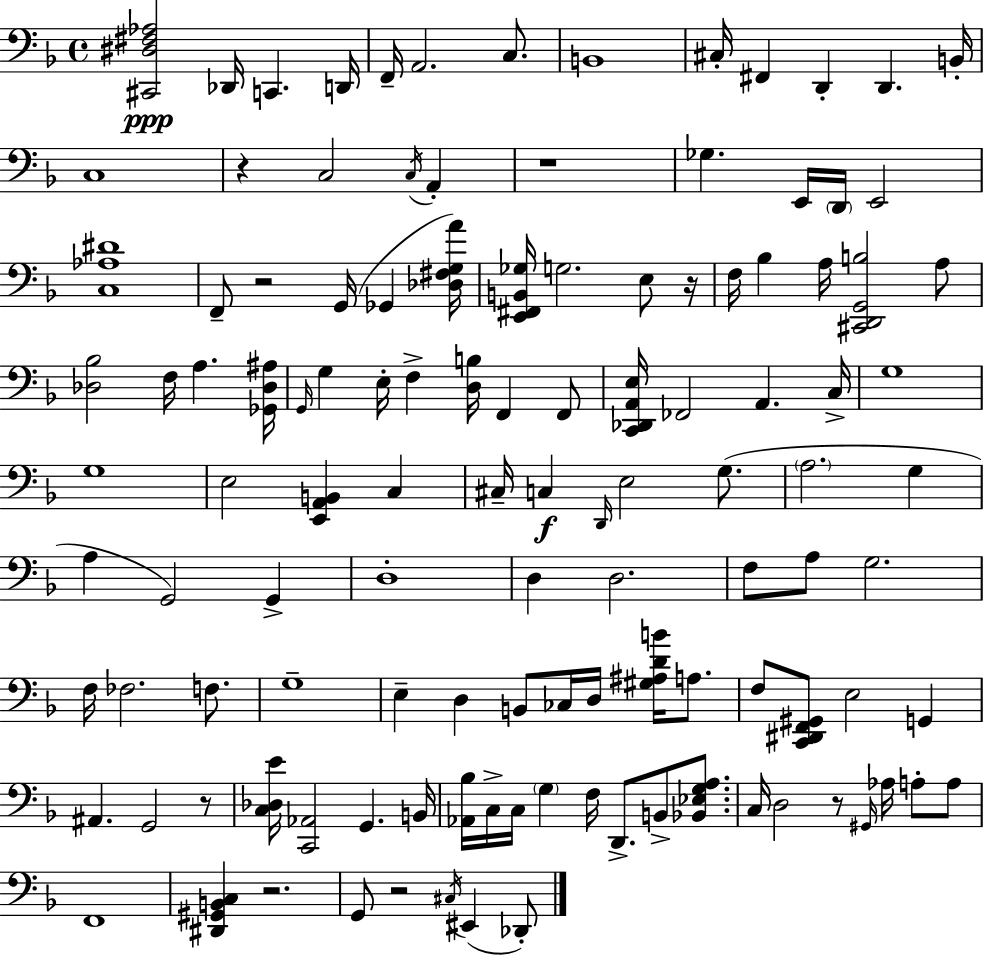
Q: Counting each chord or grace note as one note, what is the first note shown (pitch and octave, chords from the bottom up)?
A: [C#2,D#3,F#3,Ab3]